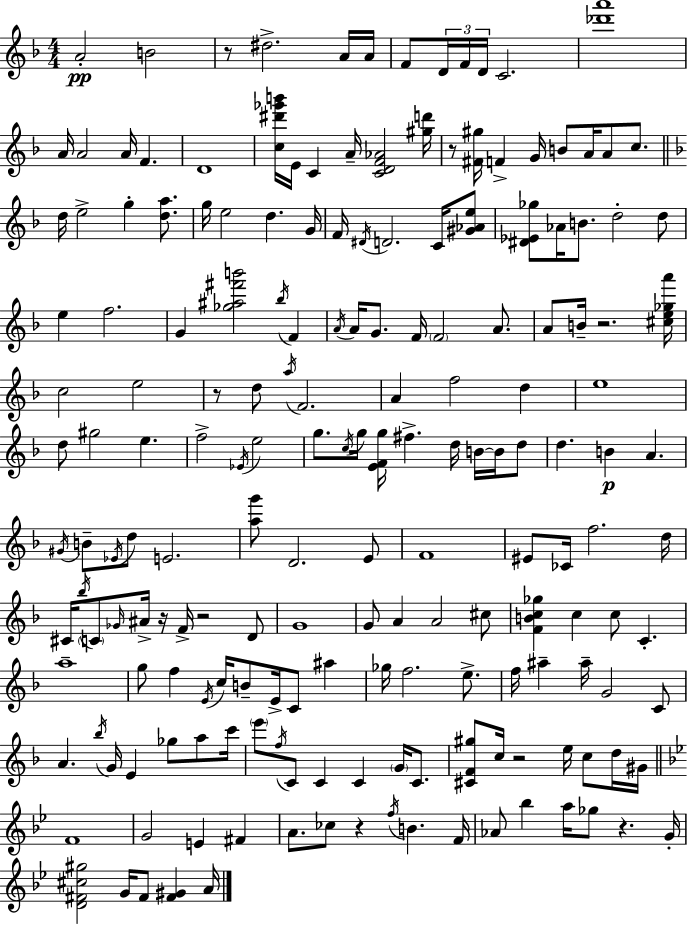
{
  \clef treble
  \numericTimeSignature
  \time 4/4
  \key d \minor
  a'2-.\pp b'2 | r8 dis''2.-> a'16 a'16 | f'8 \tuplet 3/2 { d'16 f'16 d'16 } c'2. | <des''' a'''>1 | \break a'16 a'2 a'16 f'4. | d'1 | <c'' dis''' ges''' b'''>16 e'16 c'4 a'16-- <c' d' f' aes'>2 <gis'' d'''>16 | r8 <fis' gis''>16 f'4-> g'16 b'8 a'16 a'8 c''8. | \break \bar "||" \break \key f \major d''16 e''2-> g''4-. <d'' a''>8. | g''16 e''2 d''4. g'16 | f'16 \acciaccatura { dis'16 } d'2. c'16 <gis' aes' e''>8 | <dis' ees' ges''>8 aes'16 b'8. d''2-. d''8 | \break e''4 f''2. | g'4 <ges'' ais'' fis''' b'''>2 \acciaccatura { bes''16 } f'4 | \acciaccatura { a'16 } a'16 g'8. f'16 \parenthesize f'2 a'8. | a'8 b'16-- r2. <cis'' e'' ges'' a'''>16 | \break c''2 e''2 | r8 d''8 \acciaccatura { a''16 } f'2. | a'4 f''2 d''4 | e''1 | \break d''8 gis''2 e''4. | f''2-> \acciaccatura { ees'16 } e''2 | g''8. \acciaccatura { c''16 } g''16 <e' f' g''>16 fis''4.-> d''16 b'16~ b'16 d''8 | d''4. b'4\p a'4. | \break \acciaccatura { gis'16 } b'8-- \acciaccatura { ees'16 } d''8 e'2. | <a'' g'''>8 d'2. e'8 | f'1 | eis'8 ces'16 f''2. d''16 | \break cis'16 \acciaccatura { bes''16 } \parenthesize c'8 \grace { ges'16 } ais'16-> r16 f'16-> r2 d'8 | g'1 | g'8 a'4 a'2 cis''8 | <f' b' c'' ges''>4 c''4 c''8 c'4.-. | \break a''1-- | g''8 f''4 \acciaccatura { e'16 } c''16 b'8-- e'16-> c'8 ais''4 | ges''16 f''2. e''8.-> | f''16 ais''4-- ais''16-- g'2 c'8 | \break a'4. \acciaccatura { bes''16 } g'16 e'4 ges''8 a''8 c'''16 | \parenthesize e'''8 \acciaccatura { f''16 } c'8 c'4 c'4 \parenthesize g'16 c'8. | <cis' f' gis''>8 c''16 r2 e''16 c''8 d''16 gis'16 | \bar "||" \break \key bes \major f'1 | g'2 e'4 fis'4 | a'8. ces''8 r4 \acciaccatura { f''16 } b'4. f'16 | aes'8 bes''4 a''16 ges''8 r4. g'16-. | \break <d' fis' cis'' gis''>2 g'16 fis'8 <fis' gis'>4 a'16 | \bar "|."
}